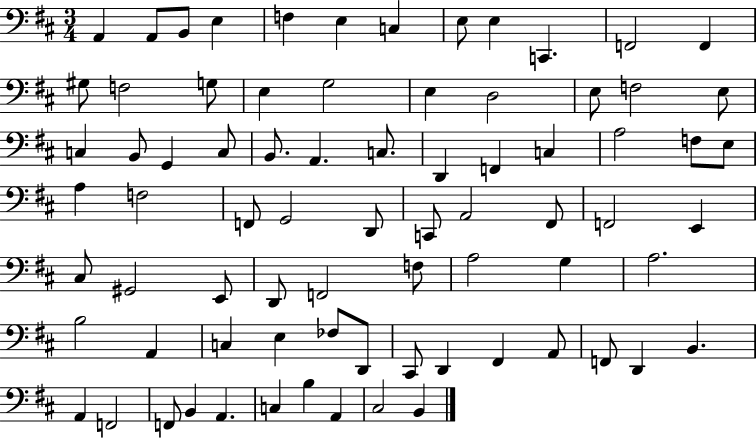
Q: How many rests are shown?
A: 0